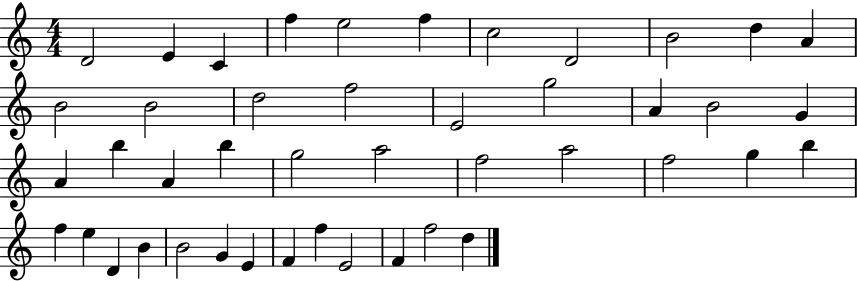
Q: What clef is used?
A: treble